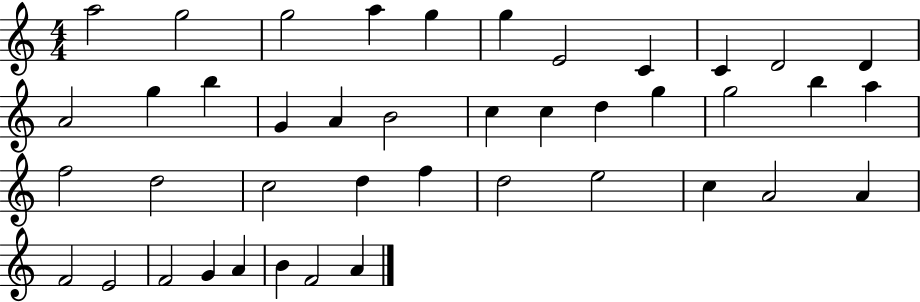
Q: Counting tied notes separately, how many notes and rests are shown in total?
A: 42